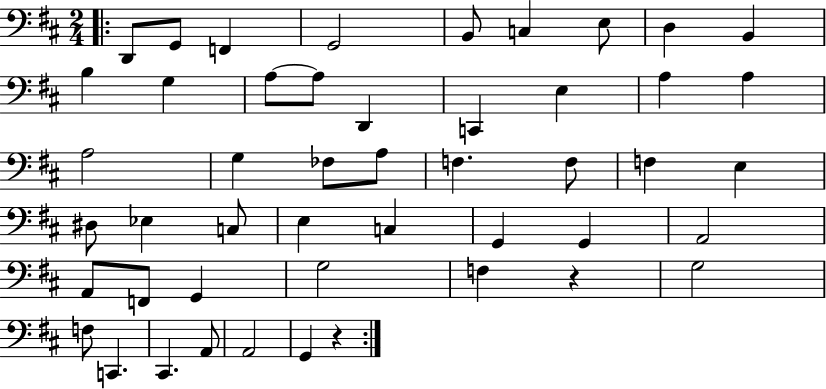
D2/e G2/e F2/q G2/h B2/e C3/q E3/e D3/q B2/q B3/q G3/q A3/e A3/e D2/q C2/q E3/q A3/q A3/q A3/h G3/q Fb3/e A3/e F3/q. F3/e F3/q E3/q D#3/e Eb3/q C3/e E3/q C3/q G2/q G2/q A2/h A2/e F2/e G2/q G3/h F3/q R/q G3/h F3/e C2/q. C#2/q. A2/e A2/h G2/q R/q